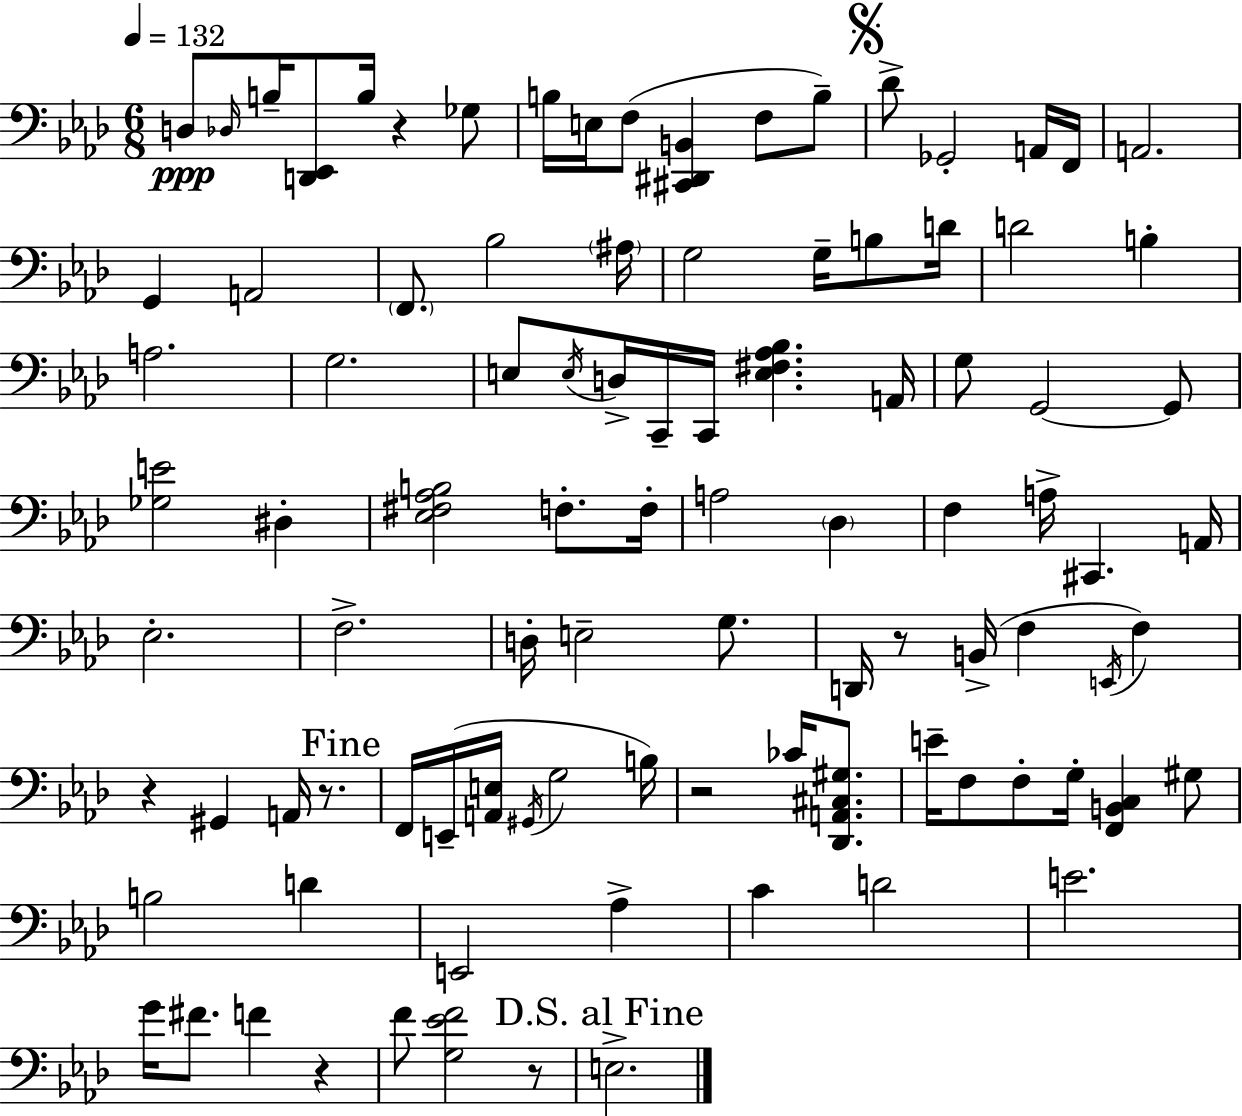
{
  \clef bass
  \numericTimeSignature
  \time 6/8
  \key f \minor
  \tempo 4 = 132
  d8\ppp \grace { des16 } b16-- <d, ees,>8 b16 r4 ges8 | b16 e16 f8( <cis, dis, b,>4 f8 b8--) | \mark \markup { \musicglyph "scripts.segno" } des'8-> ges,2-. a,16 f,16 | a,2. | \break g,4 a,2 | \parenthesize f,8. bes2 \parenthesize ais16 | g2 g16-- b8 d'16 | d'2 b4-. | \break a2. | g2. | e8 \acciaccatura { e16 } d16-> c,16-- c,16 <e fis aes bes>4. a,16 | g8 g,2~ g,8 | \break <ges e'>2 dis4-. | <ees fis aes b>2 f8.-. f16-. | a2 \parenthesize des4 | f4 a16-> cis,4. a,16 | \break ees2.-. | f2.-> | d16-. e2-- g8. | d,16 r8 b,16->( f4 \acciaccatura { e,16 } f4) | \break r4 gis,4 a,16 r8. | \once \override Score.RehearsalMark.break-visibility = #begin-of-line-invisible \once \override Score.RehearsalMark.self-alignment-X = #RIGHT \mark "Fine" f,16 e,16--( <a, e>16 \acciaccatura { gis,16 } g2 b16) | r2 ces'16 <des, a, cis gis>8. | e'16-- f8 f8-. g16-. <f, b, c>4 gis8 | \break b2 d'4 | e,2 aes4-> | c'4 d'2 | e'2. | \break g'16 fis'8. f'4 r4 | f'8 <g ees' f'>2 r8 | e2.-> | \once \override Score.RehearsalMark.break-visibility = #begin-of-line-invisible \once \override Score.RehearsalMark.self-alignment-X = #RIGHT \mark "D.S. al Fine" \bar "|."
}